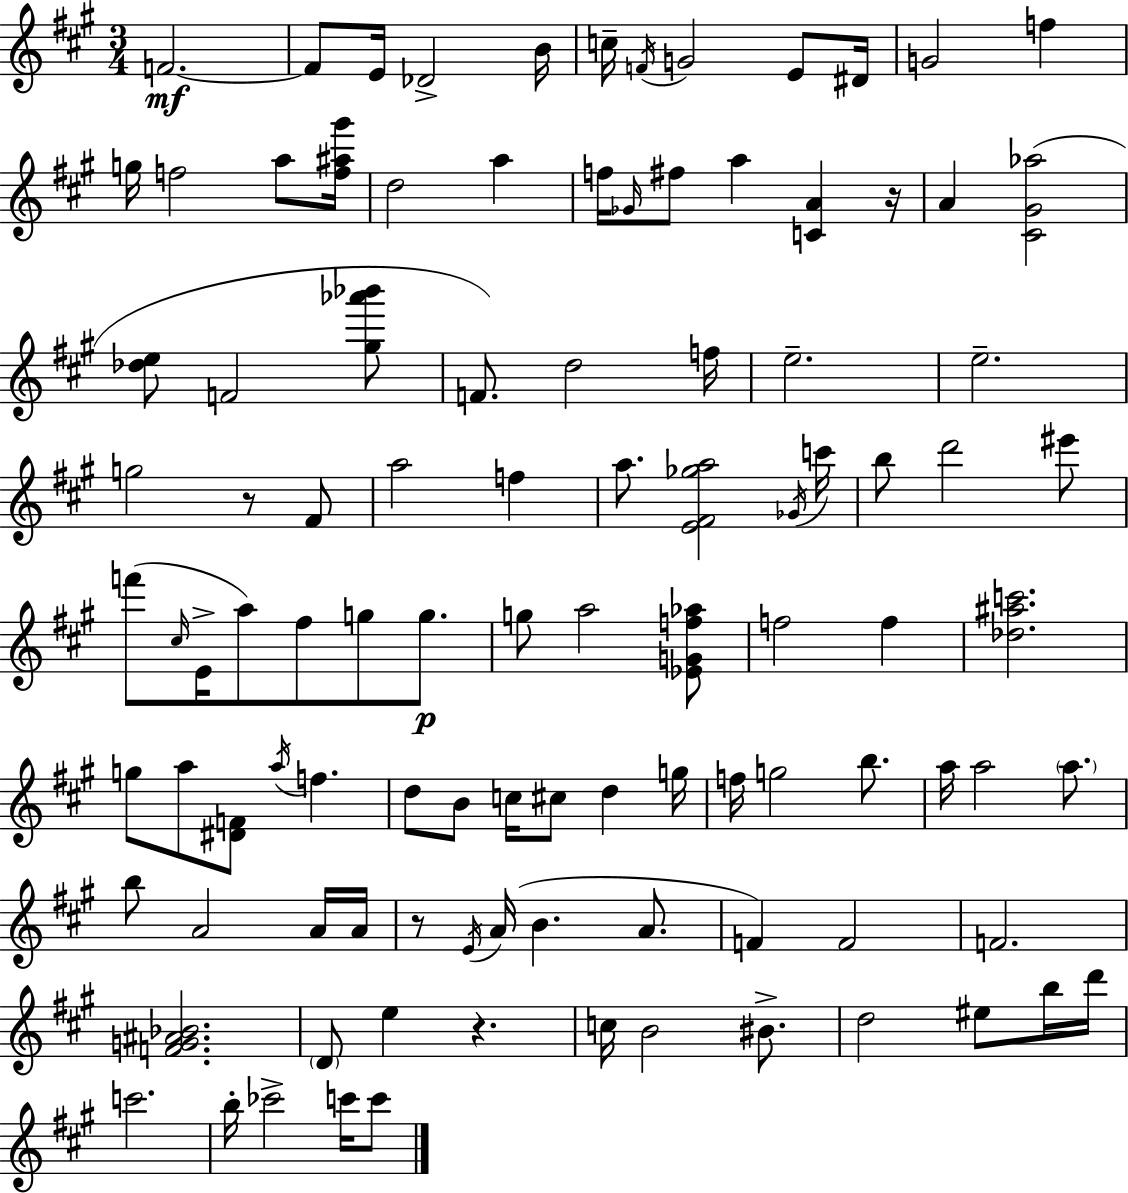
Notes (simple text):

F4/h. F4/e E4/s Db4/h B4/s C5/s {F4/s} G4/h E4/e D#4/s G4/h F5/q G5/s F5/h A5/e [F5,A#5,G#6]/s D5/h A5/q F5/s {Gb4/s} F#5/e A5/q [C4,A4]/q R/s A4/q [C#4,G#4,Ab5]/h [Db5,E5]/e F4/h [G#5,Ab6,Bb6]/e F4/e. D5/h F5/s E5/h. E5/h. G5/h R/e F#4/e A5/h F5/q A5/e. [E4,F#4,Gb5,A5]/h {Gb4/s} C6/s B5/e D6/h E#6/e F6/e {C#5/s} E4/s A5/e F#5/e G5/e G5/e. G5/e A5/h [Eb4,G4,F5,Ab5]/e F5/h F5/q [Db5,A#5,C6]/h. G5/e A5/e [D#4,F4]/e {A5/s} F5/q. D5/e B4/e C5/s C#5/e D5/q G5/s F5/s G5/h B5/e. A5/s A5/h A5/e. B5/e A4/h A4/s A4/s R/e {E4/s} A4/s B4/q. A4/e. F4/q F4/h F4/h. [F4,G4,A#4,Bb4]/h. D4/e E5/q R/q. C5/s B4/h B#4/e. D5/h E#5/e B5/s D6/s C6/h. B5/s Cb6/h C6/s C6/e